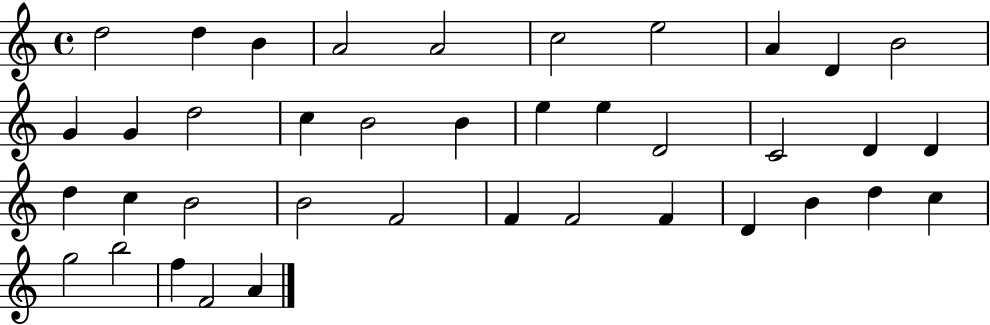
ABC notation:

X:1
T:
M:C
L:1/8
K:C
d4 d2 B2 | A4 A4 | c4 e4 | A2 D2 B4 |
G2 G2 d4 | c2 B4 B2 | e2 e2 D4 | C4 D2 D2 |
d2 c2 B4 | B4 F4 | F2 F4 F2 | D2 B2 d2 c2 |
g4 b4 | f2 F4 A2 |]